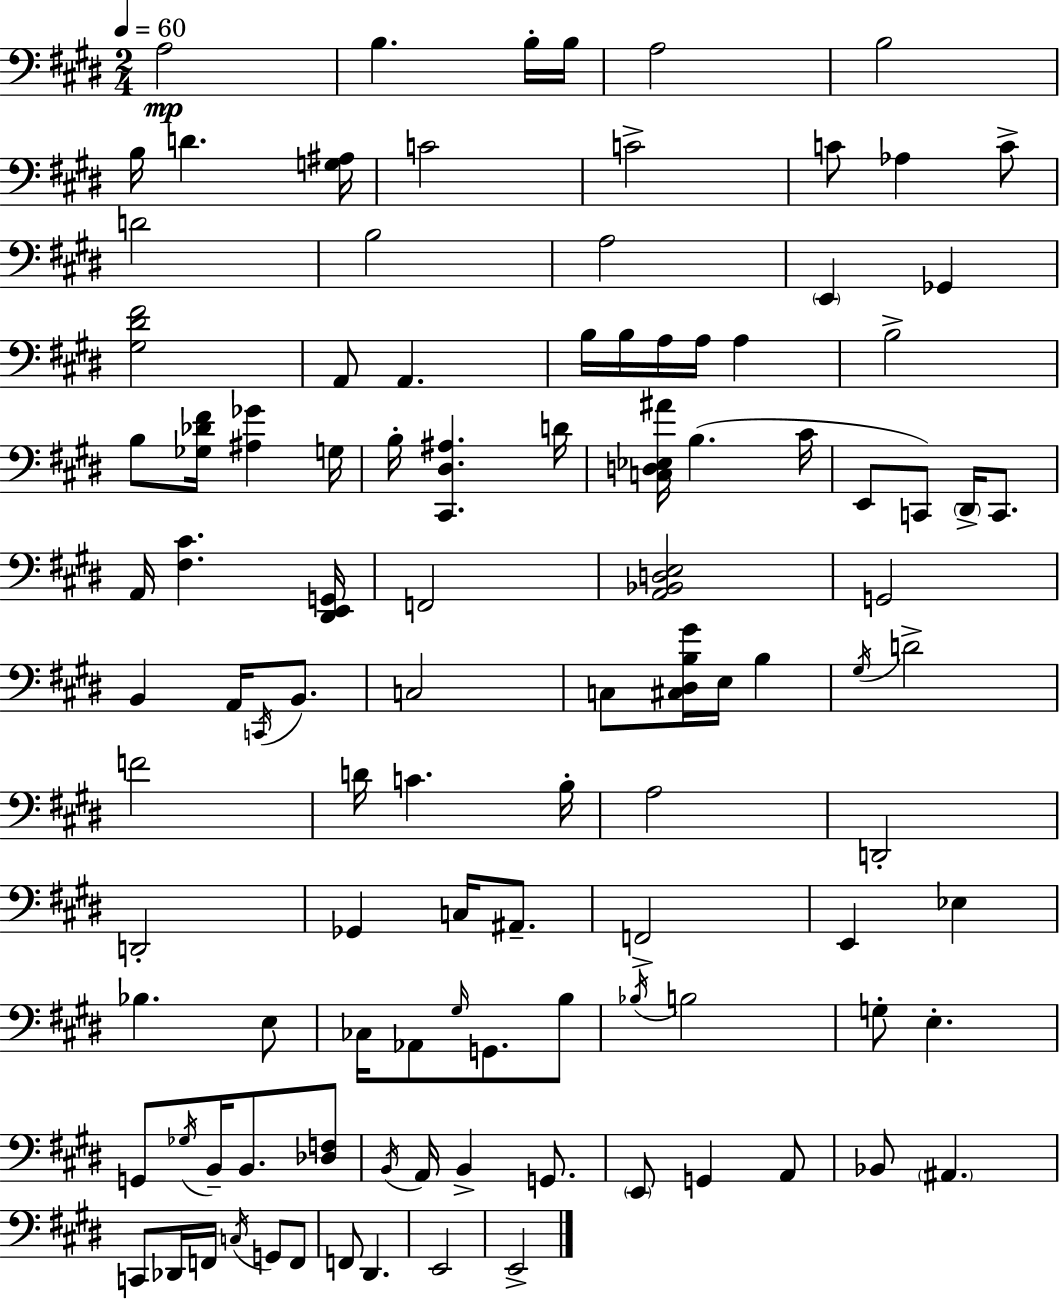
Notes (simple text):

A3/h B3/q. B3/s B3/s A3/h B3/h B3/s D4/q. [G3,A#3]/s C4/h C4/h C4/e Ab3/q C4/e D4/h B3/h A3/h E2/q Gb2/q [G#3,D#4,F#4]/h A2/e A2/q. B3/s B3/s A3/s A3/s A3/q B3/h B3/e [Gb3,Db4,F#4]/s [A#3,Gb4]/q G3/s B3/s [C#2,D#3,A#3]/q. D4/s [C3,D3,Eb3,A#4]/s B3/q. C#4/s E2/e C2/e D#2/s C2/e. A2/s [F#3,C#4]/q. [D#2,E2,G2]/s F2/h [A2,Bb2,D3,E3]/h G2/h B2/q A2/s {C2/s} B2/e. C3/h C3/e [C#3,D#3,B3,G#4]/s E3/s B3/q {G#3/s} D4/h F4/h D4/s C4/q. B3/s A3/h D2/h D2/h Gb2/q C3/s A#2/e. F2/h E2/q Eb3/q Bb3/q. E3/e Cb3/s Ab2/e {G#3/s} G2/e. B3/e {Bb3/s} B3/h G3/e E3/q. G2/e {Gb3/s} B2/s B2/e. [Db3,F3]/e {B2/s} A2/s B2/q G2/e. E2/e G2/q A2/e Bb2/e A#2/q. C2/e Db2/s F2/s {C3/s} G2/e F2/e F2/e D#2/q. E2/h E2/h